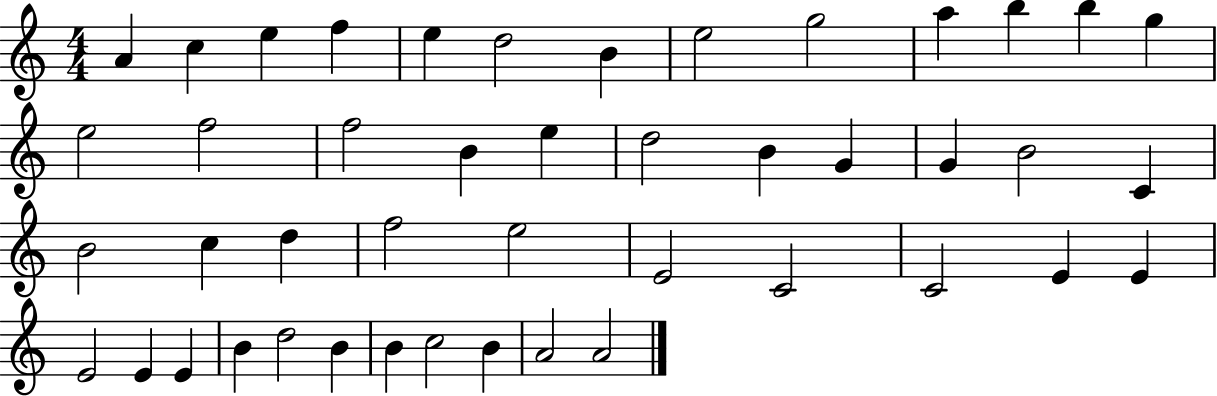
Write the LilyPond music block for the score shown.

{
  \clef treble
  \numericTimeSignature
  \time 4/4
  \key c \major
  a'4 c''4 e''4 f''4 | e''4 d''2 b'4 | e''2 g''2 | a''4 b''4 b''4 g''4 | \break e''2 f''2 | f''2 b'4 e''4 | d''2 b'4 g'4 | g'4 b'2 c'4 | \break b'2 c''4 d''4 | f''2 e''2 | e'2 c'2 | c'2 e'4 e'4 | \break e'2 e'4 e'4 | b'4 d''2 b'4 | b'4 c''2 b'4 | a'2 a'2 | \break \bar "|."
}